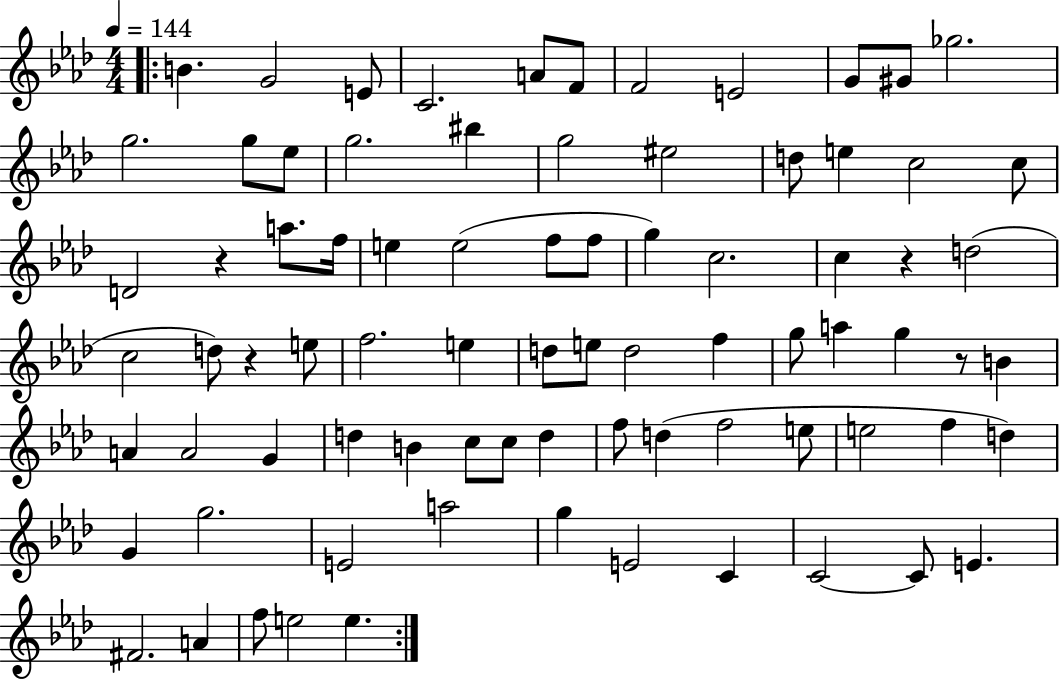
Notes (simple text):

B4/q. G4/h E4/e C4/h. A4/e F4/e F4/h E4/h G4/e G#4/e Gb5/h. G5/h. G5/e Eb5/e G5/h. B#5/q G5/h E#5/h D5/e E5/q C5/h C5/e D4/h R/q A5/e. F5/s E5/q E5/h F5/e F5/e G5/q C5/h. C5/q R/q D5/h C5/h D5/e R/q E5/e F5/h. E5/q D5/e E5/e D5/h F5/q G5/e A5/q G5/q R/e B4/q A4/q A4/h G4/q D5/q B4/q C5/e C5/e D5/q F5/e D5/q F5/h E5/e E5/h F5/q D5/q G4/q G5/h. E4/h A5/h G5/q E4/h C4/q C4/h C4/e E4/q. F#4/h. A4/q F5/e E5/h E5/q.